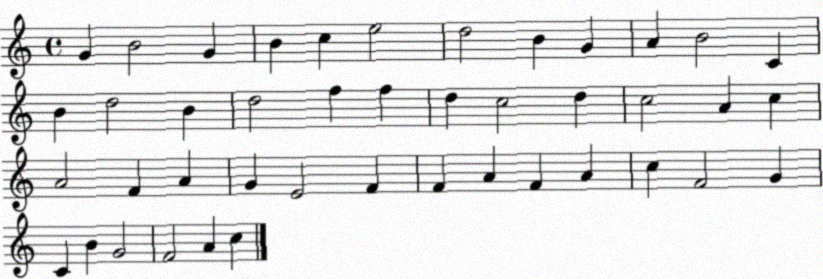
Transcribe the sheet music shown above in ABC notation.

X:1
T:
M:C
L:1/8
K:C
G2 B4 G2 | B2 c2 e4 | d4 B2 G2 | A2 B4 C2 |
B2 d4 B2 | d4 f2 f2 | d2 c4 d2 | c4 A2 c2 |
A4 F2 A2 | G2 E4 F2 | F2 A2 F2 A2 | c2 F4 G2 |
C2 B2 G4 | F4 A2 c2 |]